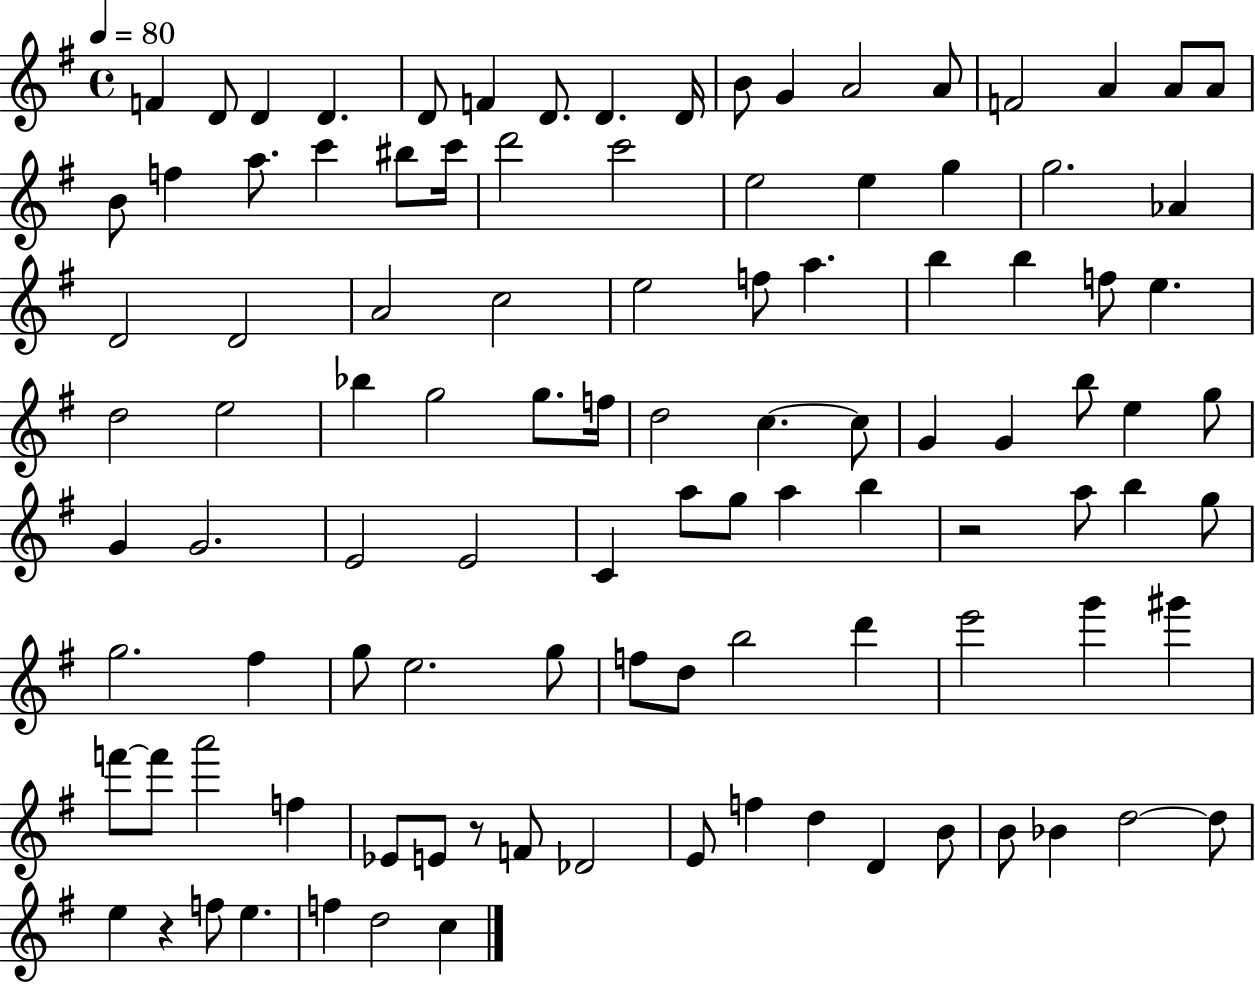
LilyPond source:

{
  \clef treble
  \time 4/4
  \defaultTimeSignature
  \key g \major
  \tempo 4 = 80
  f'4 d'8 d'4 d'4. | d'8 f'4 d'8. d'4. d'16 | b'8 g'4 a'2 a'8 | f'2 a'4 a'8 a'8 | \break b'8 f''4 a''8. c'''4 bis''8 c'''16 | d'''2 c'''2 | e''2 e''4 g''4 | g''2. aes'4 | \break d'2 d'2 | a'2 c''2 | e''2 f''8 a''4. | b''4 b''4 f''8 e''4. | \break d''2 e''2 | bes''4 g''2 g''8. f''16 | d''2 c''4.~ c''8 | g'4 g'4 b''8 e''4 g''8 | \break g'4 g'2. | e'2 e'2 | c'4 a''8 g''8 a''4 b''4 | r2 a''8 b''4 g''8 | \break g''2. fis''4 | g''8 e''2. g''8 | f''8 d''8 b''2 d'''4 | e'''2 g'''4 gis'''4 | \break f'''8~ f'''8 a'''2 f''4 | ees'8 e'8 r8 f'8 des'2 | e'8 f''4 d''4 d'4 b'8 | b'8 bes'4 d''2~ d''8 | \break e''4 r4 f''8 e''4. | f''4 d''2 c''4 | \bar "|."
}